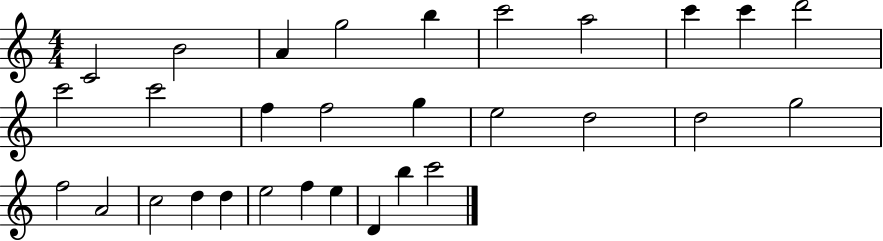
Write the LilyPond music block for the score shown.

{
  \clef treble
  \numericTimeSignature
  \time 4/4
  \key c \major
  c'2 b'2 | a'4 g''2 b''4 | c'''2 a''2 | c'''4 c'''4 d'''2 | \break c'''2 c'''2 | f''4 f''2 g''4 | e''2 d''2 | d''2 g''2 | \break f''2 a'2 | c''2 d''4 d''4 | e''2 f''4 e''4 | d'4 b''4 c'''2 | \break \bar "|."
}